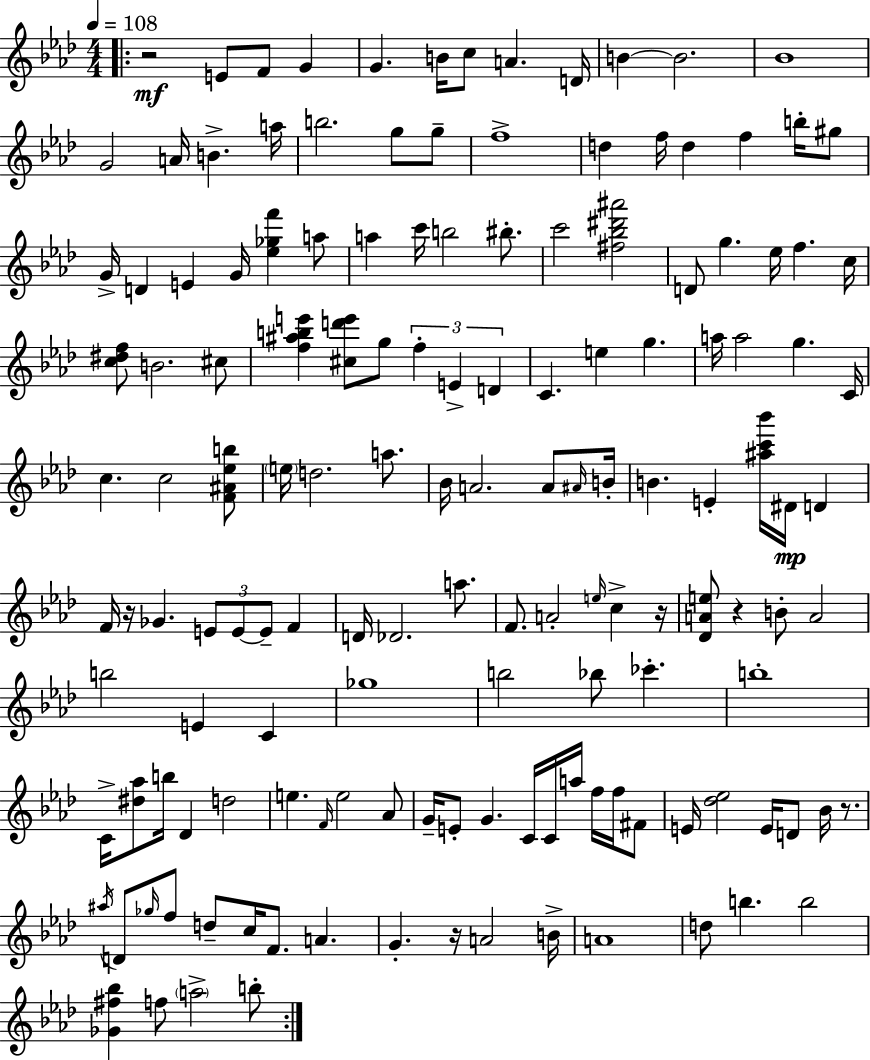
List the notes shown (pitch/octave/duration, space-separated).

R/h E4/e F4/e G4/q G4/q. B4/s C5/e A4/q. D4/s B4/q B4/h. Bb4/w G4/h A4/s B4/q. A5/s B5/h. G5/e G5/e F5/w D5/q F5/s D5/q F5/q B5/s G#5/e G4/s D4/q E4/q G4/s [Eb5,Gb5,F6]/q A5/e A5/q C6/s B5/h B#5/e. C6/h [F#5,Bb5,D#6,A#6]/h D4/e G5/q. Eb5/s F5/q. C5/s [C5,D#5,F5]/e B4/h. C#5/e [F5,A#5,B5,E6]/q [C#5,D6,E6]/e G5/e 3(F5/q E4/q D4/q) C4/q. E5/q G5/q. A5/s A5/h G5/q. C4/s C5/q. C5/h [F4,A#4,Eb5,B5]/e E5/s D5/h. A5/e. Bb4/s A4/h. A4/e {A#4/s} B4/s B4/q. E4/q [A#5,C6,Bb6]/s D#4/s D4/q F4/s R/s Gb4/q. 3(E4/e E4/e E4/e) F4/q D4/s Db4/h. A5/e. F4/e. A4/h {E5/s} C5/q R/s [Db4,A4,E5]/e R/q B4/e A4/h B5/h E4/q C4/q Gb5/w B5/h Bb5/e Cb6/q. B5/w C4/s [D#5,Ab5]/e B5/s Db4/q D5/h E5/q. {F4/s} E5/h Ab4/e G4/s E4/e G4/q. C4/s C4/s A5/s F5/s F5/s F#4/e E4/s [Db5,Eb5]/h E4/s D4/e Bb4/s R/e. {A#5/s} D4/e {Gb5/s} F5/e D5/e C5/s F4/e. A4/q. G4/q. R/s A4/h B4/s A4/w D5/e B5/q. B5/h [Gb4,F#5,Bb5]/q F5/e A5/h B5/e